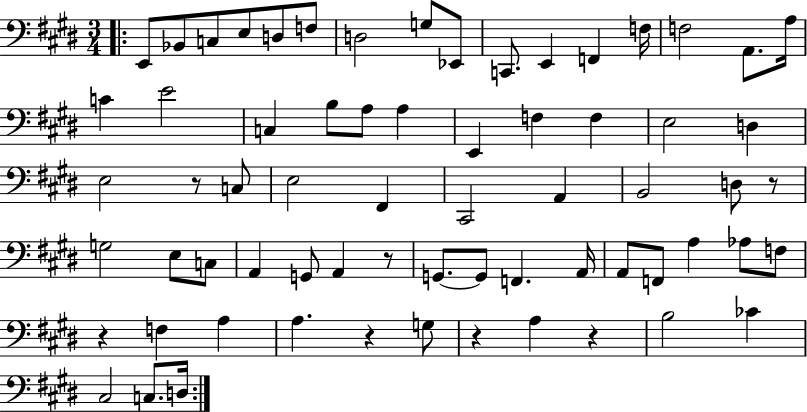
{
  \clef bass
  \numericTimeSignature
  \time 3/4
  \key e \major
  \repeat volta 2 { \bar ".|:" e,8 bes,8 c8 e8 d8 f8 | d2 g8 ees,8 | c,8. e,4 f,4 f16 | f2 a,8. a16 | \break c'4 e'2 | c4 b8 a8 a4 | e,4 f4 f4 | e2 d4 | \break e2 r8 c8 | e2 fis,4 | cis,2 a,4 | b,2 d8 r8 | \break g2 e8 c8 | a,4 g,8 a,4 r8 | g,8.~ g,8 f,4. a,16 | a,8 f,8 a4 aes8 f8 | \break r4 f4 a4 | a4. r4 g8 | r4 a4 r4 | b2 ces'4 | \break cis2 c8. d16 | }
}